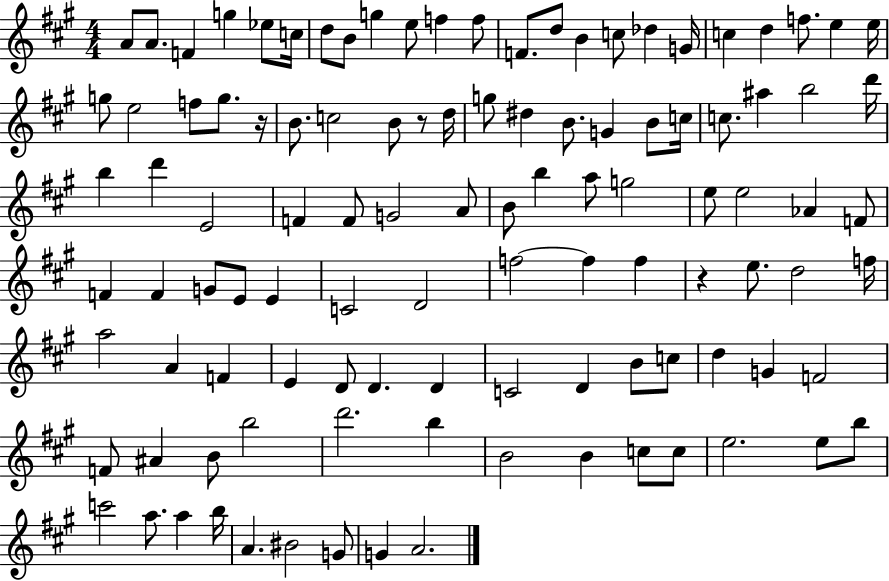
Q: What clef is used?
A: treble